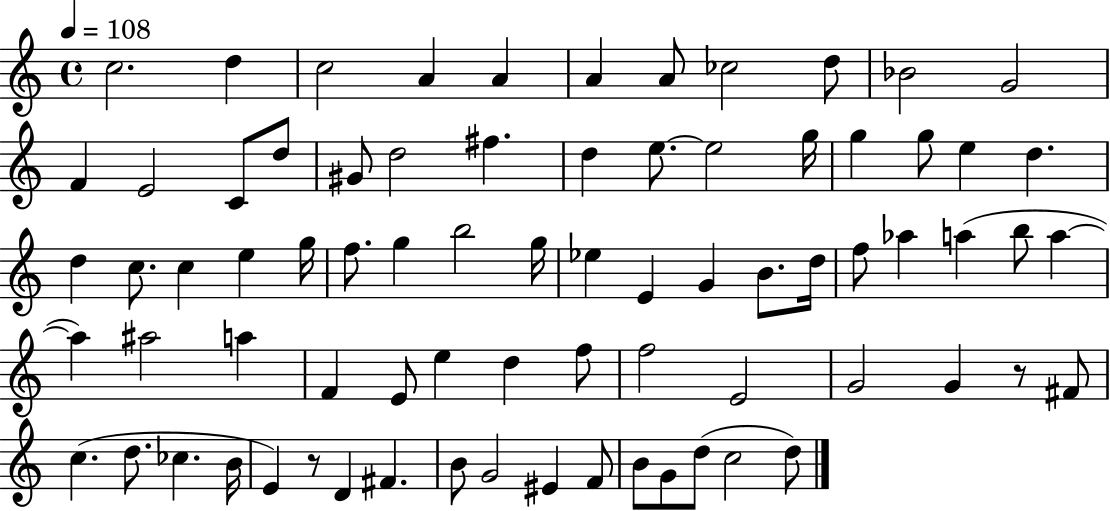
{
  \clef treble
  \time 4/4
  \defaultTimeSignature
  \key c \major
  \tempo 4 = 108
  c''2. d''4 | c''2 a'4 a'4 | a'4 a'8 ces''2 d''8 | bes'2 g'2 | \break f'4 e'2 c'8 d''8 | gis'8 d''2 fis''4. | d''4 e''8.~ e''2 g''16 | g''4 g''8 e''4 d''4. | \break d''4 c''8. c''4 e''4 g''16 | f''8. g''4 b''2 g''16 | ees''4 e'4 g'4 b'8. d''16 | f''8 aes''4 a''4( b''8 a''4~ | \break a''4) ais''2 a''4 | f'4 e'8 e''4 d''4 f''8 | f''2 e'2 | g'2 g'4 r8 fis'8 | \break c''4.( d''8. ces''4. b'16 | e'4) r8 d'4 fis'4. | b'8 g'2 eis'4 f'8 | b'8 g'8 d''8( c''2 d''8) | \break \bar "|."
}